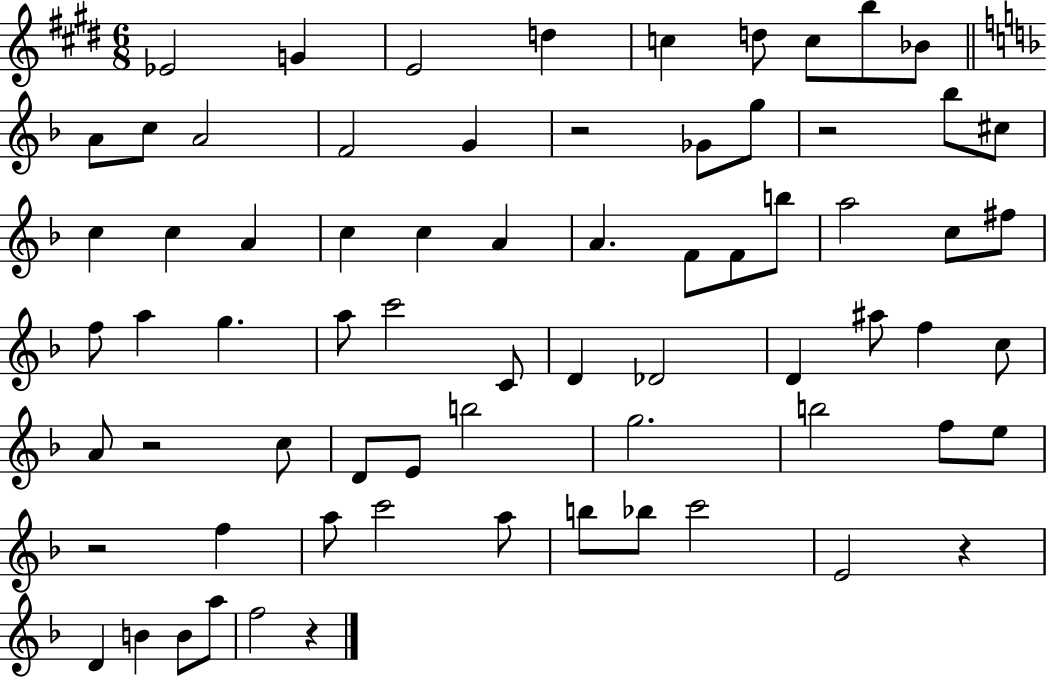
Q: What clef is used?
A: treble